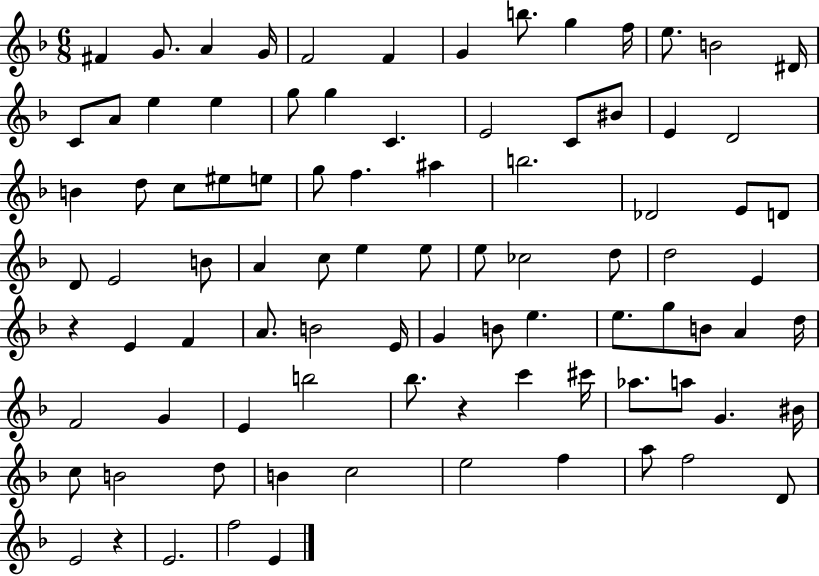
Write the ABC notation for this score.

X:1
T:
M:6/8
L:1/8
K:F
^F2 G3/2 A2 G/2 | F4 F2 | G2 =b3/2 g2 f/2 | e3/2 =B4 ^D/2 |
C A e2 e2 | g g2 C3 | E4 C ^B | E2 D4 |
=B2 d c ^e =e | g f3 ^a2 | =b6 | _D4 E =D |
D E4 =B | A2 c e2 e | e _c4 d | d4 E2 |
z2 E2 F2 | A3/2 =B4 E/2 | G2 =B e3 | e3/2 g =B A2 d/2 |
F4 G2 | E2 =b4 | b3/2 z2 c'2 ^c'/2 | _a3/2 =a G3 ^B/2 |
c =B4 d | =B2 c4 | e4 f2 | a f4 D |
E4 z2 | E6 | f4 E2 |]